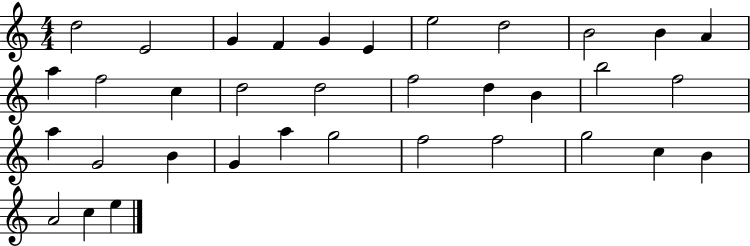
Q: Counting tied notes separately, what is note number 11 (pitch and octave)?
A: A4